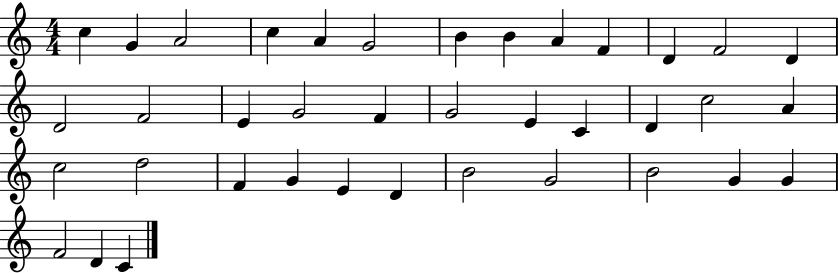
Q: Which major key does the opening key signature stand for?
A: C major